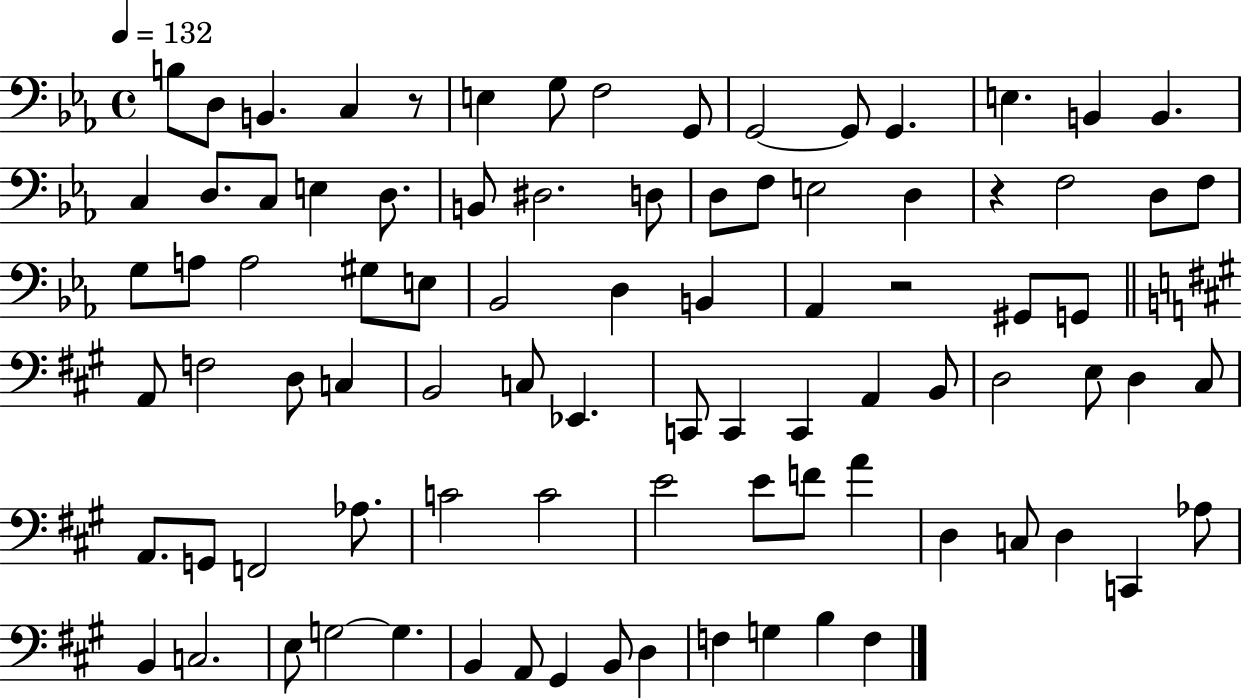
B3/e D3/e B2/q. C3/q R/e E3/q G3/e F3/h G2/e G2/h G2/e G2/q. E3/q. B2/q B2/q. C3/q D3/e. C3/e E3/q D3/e. B2/e D#3/h. D3/e D3/e F3/e E3/h D3/q R/q F3/h D3/e F3/e G3/e A3/e A3/h G#3/e E3/e Bb2/h D3/q B2/q Ab2/q R/h G#2/e G2/e A2/e F3/h D3/e C3/q B2/h C3/e Eb2/q. C2/e C2/q C2/q A2/q B2/e D3/h E3/e D3/q C#3/e A2/e. G2/e F2/h Ab3/e. C4/h C4/h E4/h E4/e F4/e A4/q D3/q C3/e D3/q C2/q Ab3/e B2/q C3/h. E3/e G3/h G3/q. B2/q A2/e G#2/q B2/e D3/q F3/q G3/q B3/q F3/q